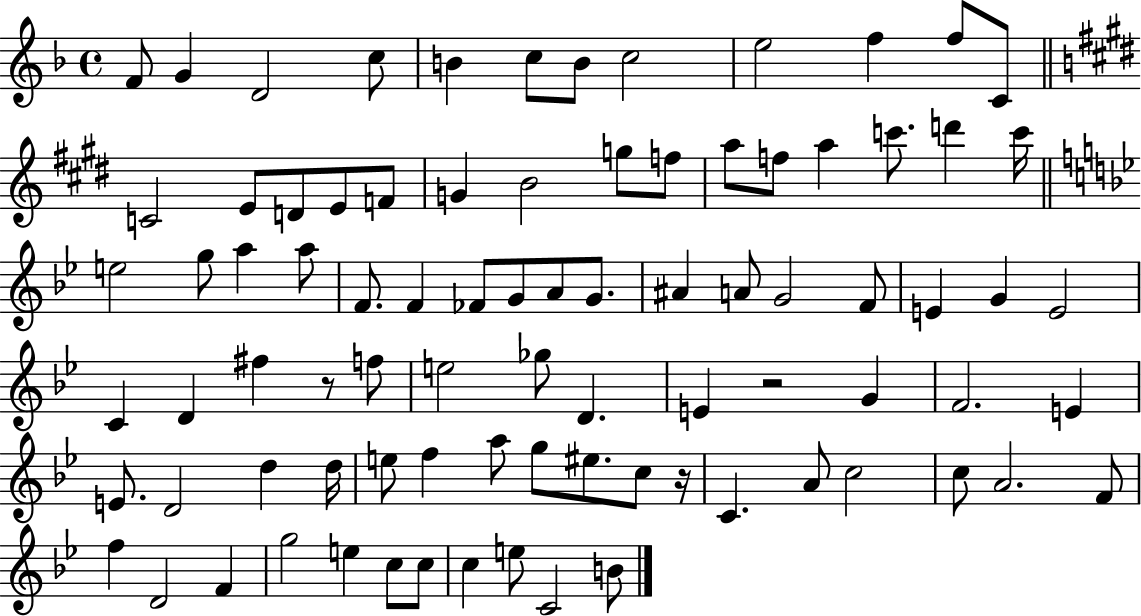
{
  \clef treble
  \time 4/4
  \defaultTimeSignature
  \key f \major
  f'8 g'4 d'2 c''8 | b'4 c''8 b'8 c''2 | e''2 f''4 f''8 c'8 | \bar "||" \break \key e \major c'2 e'8 d'8 e'8 f'8 | g'4 b'2 g''8 f''8 | a''8 f''8 a''4 c'''8. d'''4 c'''16 | \bar "||" \break \key bes \major e''2 g''8 a''4 a''8 | f'8. f'4 fes'8 g'8 a'8 g'8. | ais'4 a'8 g'2 f'8 | e'4 g'4 e'2 | \break c'4 d'4 fis''4 r8 f''8 | e''2 ges''8 d'4. | e'4 r2 g'4 | f'2. e'4 | \break e'8. d'2 d''4 d''16 | e''8 f''4 a''8 g''8 eis''8. c''8 r16 | c'4. a'8 c''2 | c''8 a'2. f'8 | \break f''4 d'2 f'4 | g''2 e''4 c''8 c''8 | c''4 e''8 c'2 b'8 | \bar "|."
}